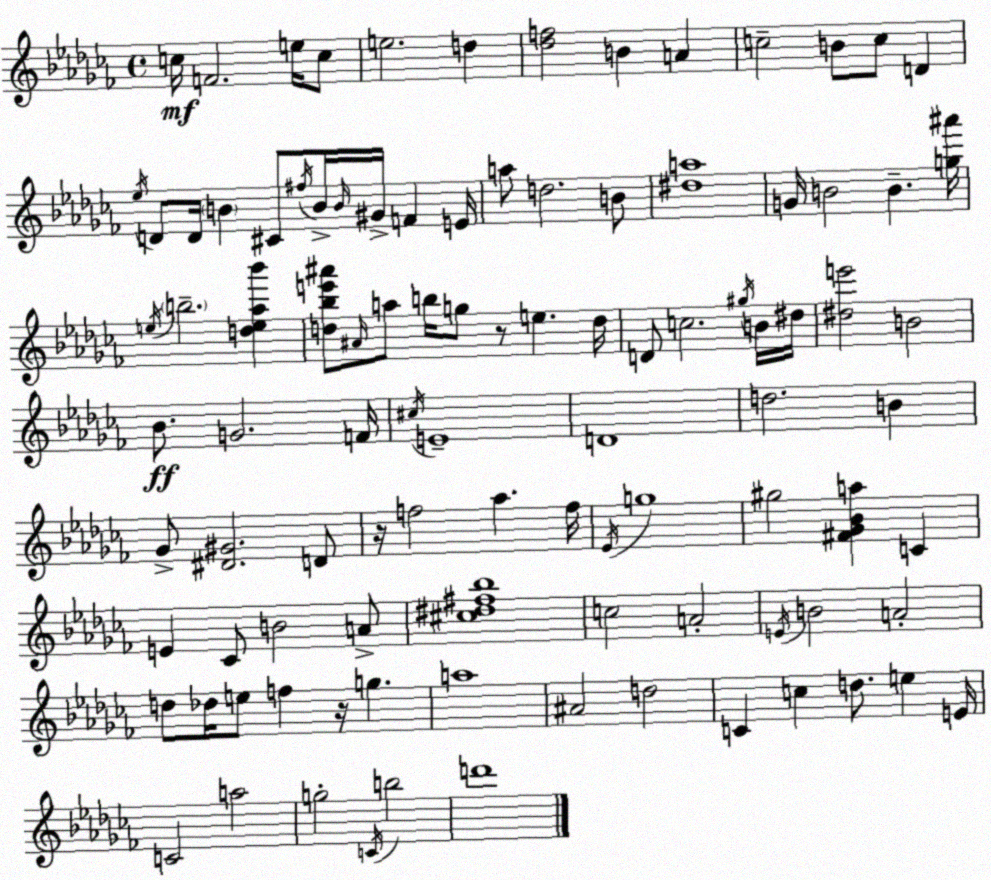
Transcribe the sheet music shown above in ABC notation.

X:1
T:
M:C
L:1/8
K:Abm
!mf!=c/2 =F6 =e/2 =c | =e6 =d2 | [d=f]4 =B2 =A2 | !tenuto!=c4 =B =c =D2 |
{/e/2} =D =D/2 =B2 ^C {/^f/2} !accent!=B/2 {=B/2} !accent!^G/2 =F2 =E/2 | =a =d6 =B | [^d=a]8 | =G/2 =B4 !tenuto!=B3 [=g^a']/2 |
{/=e/2} !tenuto!=b6 [=d=ea_b']2 | [=db=e'^a'] {^A/2} =a =b/2 =g z =e3 =d/2 | =D =c6 {/^g/2} =B/2 ^d/2 | [^d=e']4 =B4 |
!ff!B3/2 =G6 =F/2 | {/^c/2} !tenuto!=E8 | =D8 | =d6 =B2 |
!accent!G [^D^G]6 =D | z/2 =f4 a3 =f/2 | {/E/2} =g8 | ^g4 [^F_GB=a]2 =C2 |
=E2 C =B4 !accent!=A | [^c^d^fb]8 | =c4 .=A4 | {/=E/2} =B4 .=A4 |
=d _d/2 =e =f2 z/2 =g3 | =a8 | ^A4 =d4 | =C2 =c2 =d3/2 =e2 =E/2 |
=C4 =a4 | .=g4 {/=C/2} =b4 | =d'8 |]